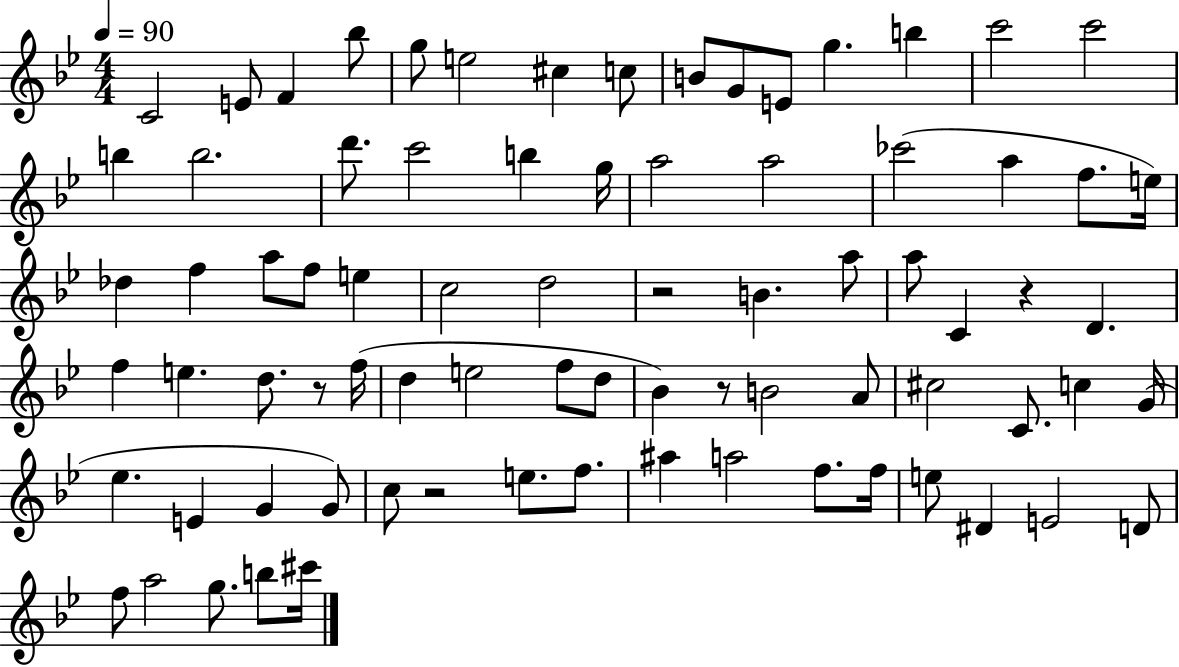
X:1
T:
M:4/4
L:1/8
Q:1/4=90
K:Bb
C4 =E F2 b | g =e4 ^c2 =c | =B G =E g3 =b2 | c'4 c'4 |
=b2 =b6 | d'3/2 c'4 =b2 g/2 | a4 a4 | (_c'4 a2 f3/2 =e/2) |
_d2 f2 a f =e2 | c4 d4 | z4 =B3 a | a C2 z2 D3 |
f2 =e3 d3/2 z (f/2 | d2 =e4 f d | B2) z =B4 A | ^c4 =C3/2 =c2 (G/2 |
e3 =E2 G2 G) | c z4 =e3/2 f3/2 | ^a2 =a4 f3/2 f/2 | =e ^D2 =E4 =D |
f a4 g3/2 =b ^c'/2 |]